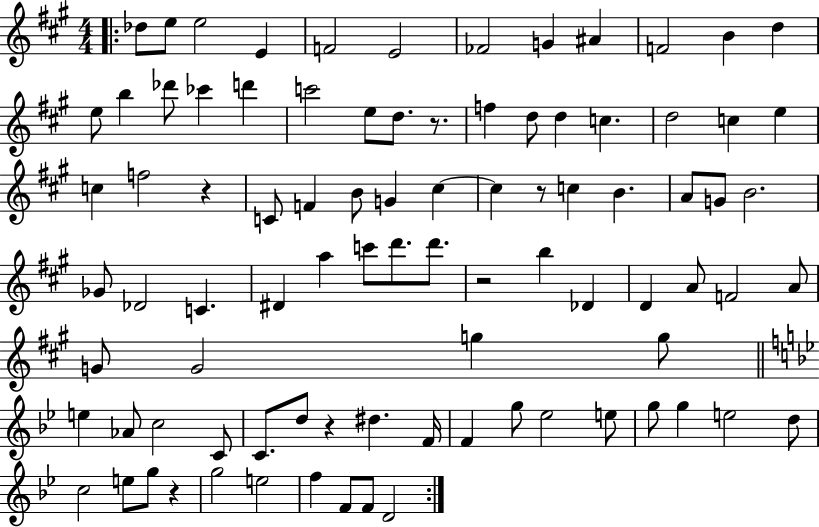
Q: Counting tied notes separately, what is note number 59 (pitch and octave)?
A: E5